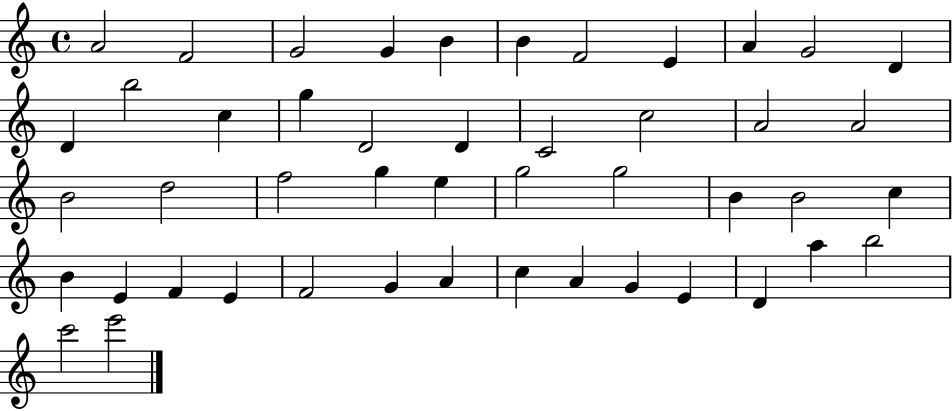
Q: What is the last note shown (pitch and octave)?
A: E6